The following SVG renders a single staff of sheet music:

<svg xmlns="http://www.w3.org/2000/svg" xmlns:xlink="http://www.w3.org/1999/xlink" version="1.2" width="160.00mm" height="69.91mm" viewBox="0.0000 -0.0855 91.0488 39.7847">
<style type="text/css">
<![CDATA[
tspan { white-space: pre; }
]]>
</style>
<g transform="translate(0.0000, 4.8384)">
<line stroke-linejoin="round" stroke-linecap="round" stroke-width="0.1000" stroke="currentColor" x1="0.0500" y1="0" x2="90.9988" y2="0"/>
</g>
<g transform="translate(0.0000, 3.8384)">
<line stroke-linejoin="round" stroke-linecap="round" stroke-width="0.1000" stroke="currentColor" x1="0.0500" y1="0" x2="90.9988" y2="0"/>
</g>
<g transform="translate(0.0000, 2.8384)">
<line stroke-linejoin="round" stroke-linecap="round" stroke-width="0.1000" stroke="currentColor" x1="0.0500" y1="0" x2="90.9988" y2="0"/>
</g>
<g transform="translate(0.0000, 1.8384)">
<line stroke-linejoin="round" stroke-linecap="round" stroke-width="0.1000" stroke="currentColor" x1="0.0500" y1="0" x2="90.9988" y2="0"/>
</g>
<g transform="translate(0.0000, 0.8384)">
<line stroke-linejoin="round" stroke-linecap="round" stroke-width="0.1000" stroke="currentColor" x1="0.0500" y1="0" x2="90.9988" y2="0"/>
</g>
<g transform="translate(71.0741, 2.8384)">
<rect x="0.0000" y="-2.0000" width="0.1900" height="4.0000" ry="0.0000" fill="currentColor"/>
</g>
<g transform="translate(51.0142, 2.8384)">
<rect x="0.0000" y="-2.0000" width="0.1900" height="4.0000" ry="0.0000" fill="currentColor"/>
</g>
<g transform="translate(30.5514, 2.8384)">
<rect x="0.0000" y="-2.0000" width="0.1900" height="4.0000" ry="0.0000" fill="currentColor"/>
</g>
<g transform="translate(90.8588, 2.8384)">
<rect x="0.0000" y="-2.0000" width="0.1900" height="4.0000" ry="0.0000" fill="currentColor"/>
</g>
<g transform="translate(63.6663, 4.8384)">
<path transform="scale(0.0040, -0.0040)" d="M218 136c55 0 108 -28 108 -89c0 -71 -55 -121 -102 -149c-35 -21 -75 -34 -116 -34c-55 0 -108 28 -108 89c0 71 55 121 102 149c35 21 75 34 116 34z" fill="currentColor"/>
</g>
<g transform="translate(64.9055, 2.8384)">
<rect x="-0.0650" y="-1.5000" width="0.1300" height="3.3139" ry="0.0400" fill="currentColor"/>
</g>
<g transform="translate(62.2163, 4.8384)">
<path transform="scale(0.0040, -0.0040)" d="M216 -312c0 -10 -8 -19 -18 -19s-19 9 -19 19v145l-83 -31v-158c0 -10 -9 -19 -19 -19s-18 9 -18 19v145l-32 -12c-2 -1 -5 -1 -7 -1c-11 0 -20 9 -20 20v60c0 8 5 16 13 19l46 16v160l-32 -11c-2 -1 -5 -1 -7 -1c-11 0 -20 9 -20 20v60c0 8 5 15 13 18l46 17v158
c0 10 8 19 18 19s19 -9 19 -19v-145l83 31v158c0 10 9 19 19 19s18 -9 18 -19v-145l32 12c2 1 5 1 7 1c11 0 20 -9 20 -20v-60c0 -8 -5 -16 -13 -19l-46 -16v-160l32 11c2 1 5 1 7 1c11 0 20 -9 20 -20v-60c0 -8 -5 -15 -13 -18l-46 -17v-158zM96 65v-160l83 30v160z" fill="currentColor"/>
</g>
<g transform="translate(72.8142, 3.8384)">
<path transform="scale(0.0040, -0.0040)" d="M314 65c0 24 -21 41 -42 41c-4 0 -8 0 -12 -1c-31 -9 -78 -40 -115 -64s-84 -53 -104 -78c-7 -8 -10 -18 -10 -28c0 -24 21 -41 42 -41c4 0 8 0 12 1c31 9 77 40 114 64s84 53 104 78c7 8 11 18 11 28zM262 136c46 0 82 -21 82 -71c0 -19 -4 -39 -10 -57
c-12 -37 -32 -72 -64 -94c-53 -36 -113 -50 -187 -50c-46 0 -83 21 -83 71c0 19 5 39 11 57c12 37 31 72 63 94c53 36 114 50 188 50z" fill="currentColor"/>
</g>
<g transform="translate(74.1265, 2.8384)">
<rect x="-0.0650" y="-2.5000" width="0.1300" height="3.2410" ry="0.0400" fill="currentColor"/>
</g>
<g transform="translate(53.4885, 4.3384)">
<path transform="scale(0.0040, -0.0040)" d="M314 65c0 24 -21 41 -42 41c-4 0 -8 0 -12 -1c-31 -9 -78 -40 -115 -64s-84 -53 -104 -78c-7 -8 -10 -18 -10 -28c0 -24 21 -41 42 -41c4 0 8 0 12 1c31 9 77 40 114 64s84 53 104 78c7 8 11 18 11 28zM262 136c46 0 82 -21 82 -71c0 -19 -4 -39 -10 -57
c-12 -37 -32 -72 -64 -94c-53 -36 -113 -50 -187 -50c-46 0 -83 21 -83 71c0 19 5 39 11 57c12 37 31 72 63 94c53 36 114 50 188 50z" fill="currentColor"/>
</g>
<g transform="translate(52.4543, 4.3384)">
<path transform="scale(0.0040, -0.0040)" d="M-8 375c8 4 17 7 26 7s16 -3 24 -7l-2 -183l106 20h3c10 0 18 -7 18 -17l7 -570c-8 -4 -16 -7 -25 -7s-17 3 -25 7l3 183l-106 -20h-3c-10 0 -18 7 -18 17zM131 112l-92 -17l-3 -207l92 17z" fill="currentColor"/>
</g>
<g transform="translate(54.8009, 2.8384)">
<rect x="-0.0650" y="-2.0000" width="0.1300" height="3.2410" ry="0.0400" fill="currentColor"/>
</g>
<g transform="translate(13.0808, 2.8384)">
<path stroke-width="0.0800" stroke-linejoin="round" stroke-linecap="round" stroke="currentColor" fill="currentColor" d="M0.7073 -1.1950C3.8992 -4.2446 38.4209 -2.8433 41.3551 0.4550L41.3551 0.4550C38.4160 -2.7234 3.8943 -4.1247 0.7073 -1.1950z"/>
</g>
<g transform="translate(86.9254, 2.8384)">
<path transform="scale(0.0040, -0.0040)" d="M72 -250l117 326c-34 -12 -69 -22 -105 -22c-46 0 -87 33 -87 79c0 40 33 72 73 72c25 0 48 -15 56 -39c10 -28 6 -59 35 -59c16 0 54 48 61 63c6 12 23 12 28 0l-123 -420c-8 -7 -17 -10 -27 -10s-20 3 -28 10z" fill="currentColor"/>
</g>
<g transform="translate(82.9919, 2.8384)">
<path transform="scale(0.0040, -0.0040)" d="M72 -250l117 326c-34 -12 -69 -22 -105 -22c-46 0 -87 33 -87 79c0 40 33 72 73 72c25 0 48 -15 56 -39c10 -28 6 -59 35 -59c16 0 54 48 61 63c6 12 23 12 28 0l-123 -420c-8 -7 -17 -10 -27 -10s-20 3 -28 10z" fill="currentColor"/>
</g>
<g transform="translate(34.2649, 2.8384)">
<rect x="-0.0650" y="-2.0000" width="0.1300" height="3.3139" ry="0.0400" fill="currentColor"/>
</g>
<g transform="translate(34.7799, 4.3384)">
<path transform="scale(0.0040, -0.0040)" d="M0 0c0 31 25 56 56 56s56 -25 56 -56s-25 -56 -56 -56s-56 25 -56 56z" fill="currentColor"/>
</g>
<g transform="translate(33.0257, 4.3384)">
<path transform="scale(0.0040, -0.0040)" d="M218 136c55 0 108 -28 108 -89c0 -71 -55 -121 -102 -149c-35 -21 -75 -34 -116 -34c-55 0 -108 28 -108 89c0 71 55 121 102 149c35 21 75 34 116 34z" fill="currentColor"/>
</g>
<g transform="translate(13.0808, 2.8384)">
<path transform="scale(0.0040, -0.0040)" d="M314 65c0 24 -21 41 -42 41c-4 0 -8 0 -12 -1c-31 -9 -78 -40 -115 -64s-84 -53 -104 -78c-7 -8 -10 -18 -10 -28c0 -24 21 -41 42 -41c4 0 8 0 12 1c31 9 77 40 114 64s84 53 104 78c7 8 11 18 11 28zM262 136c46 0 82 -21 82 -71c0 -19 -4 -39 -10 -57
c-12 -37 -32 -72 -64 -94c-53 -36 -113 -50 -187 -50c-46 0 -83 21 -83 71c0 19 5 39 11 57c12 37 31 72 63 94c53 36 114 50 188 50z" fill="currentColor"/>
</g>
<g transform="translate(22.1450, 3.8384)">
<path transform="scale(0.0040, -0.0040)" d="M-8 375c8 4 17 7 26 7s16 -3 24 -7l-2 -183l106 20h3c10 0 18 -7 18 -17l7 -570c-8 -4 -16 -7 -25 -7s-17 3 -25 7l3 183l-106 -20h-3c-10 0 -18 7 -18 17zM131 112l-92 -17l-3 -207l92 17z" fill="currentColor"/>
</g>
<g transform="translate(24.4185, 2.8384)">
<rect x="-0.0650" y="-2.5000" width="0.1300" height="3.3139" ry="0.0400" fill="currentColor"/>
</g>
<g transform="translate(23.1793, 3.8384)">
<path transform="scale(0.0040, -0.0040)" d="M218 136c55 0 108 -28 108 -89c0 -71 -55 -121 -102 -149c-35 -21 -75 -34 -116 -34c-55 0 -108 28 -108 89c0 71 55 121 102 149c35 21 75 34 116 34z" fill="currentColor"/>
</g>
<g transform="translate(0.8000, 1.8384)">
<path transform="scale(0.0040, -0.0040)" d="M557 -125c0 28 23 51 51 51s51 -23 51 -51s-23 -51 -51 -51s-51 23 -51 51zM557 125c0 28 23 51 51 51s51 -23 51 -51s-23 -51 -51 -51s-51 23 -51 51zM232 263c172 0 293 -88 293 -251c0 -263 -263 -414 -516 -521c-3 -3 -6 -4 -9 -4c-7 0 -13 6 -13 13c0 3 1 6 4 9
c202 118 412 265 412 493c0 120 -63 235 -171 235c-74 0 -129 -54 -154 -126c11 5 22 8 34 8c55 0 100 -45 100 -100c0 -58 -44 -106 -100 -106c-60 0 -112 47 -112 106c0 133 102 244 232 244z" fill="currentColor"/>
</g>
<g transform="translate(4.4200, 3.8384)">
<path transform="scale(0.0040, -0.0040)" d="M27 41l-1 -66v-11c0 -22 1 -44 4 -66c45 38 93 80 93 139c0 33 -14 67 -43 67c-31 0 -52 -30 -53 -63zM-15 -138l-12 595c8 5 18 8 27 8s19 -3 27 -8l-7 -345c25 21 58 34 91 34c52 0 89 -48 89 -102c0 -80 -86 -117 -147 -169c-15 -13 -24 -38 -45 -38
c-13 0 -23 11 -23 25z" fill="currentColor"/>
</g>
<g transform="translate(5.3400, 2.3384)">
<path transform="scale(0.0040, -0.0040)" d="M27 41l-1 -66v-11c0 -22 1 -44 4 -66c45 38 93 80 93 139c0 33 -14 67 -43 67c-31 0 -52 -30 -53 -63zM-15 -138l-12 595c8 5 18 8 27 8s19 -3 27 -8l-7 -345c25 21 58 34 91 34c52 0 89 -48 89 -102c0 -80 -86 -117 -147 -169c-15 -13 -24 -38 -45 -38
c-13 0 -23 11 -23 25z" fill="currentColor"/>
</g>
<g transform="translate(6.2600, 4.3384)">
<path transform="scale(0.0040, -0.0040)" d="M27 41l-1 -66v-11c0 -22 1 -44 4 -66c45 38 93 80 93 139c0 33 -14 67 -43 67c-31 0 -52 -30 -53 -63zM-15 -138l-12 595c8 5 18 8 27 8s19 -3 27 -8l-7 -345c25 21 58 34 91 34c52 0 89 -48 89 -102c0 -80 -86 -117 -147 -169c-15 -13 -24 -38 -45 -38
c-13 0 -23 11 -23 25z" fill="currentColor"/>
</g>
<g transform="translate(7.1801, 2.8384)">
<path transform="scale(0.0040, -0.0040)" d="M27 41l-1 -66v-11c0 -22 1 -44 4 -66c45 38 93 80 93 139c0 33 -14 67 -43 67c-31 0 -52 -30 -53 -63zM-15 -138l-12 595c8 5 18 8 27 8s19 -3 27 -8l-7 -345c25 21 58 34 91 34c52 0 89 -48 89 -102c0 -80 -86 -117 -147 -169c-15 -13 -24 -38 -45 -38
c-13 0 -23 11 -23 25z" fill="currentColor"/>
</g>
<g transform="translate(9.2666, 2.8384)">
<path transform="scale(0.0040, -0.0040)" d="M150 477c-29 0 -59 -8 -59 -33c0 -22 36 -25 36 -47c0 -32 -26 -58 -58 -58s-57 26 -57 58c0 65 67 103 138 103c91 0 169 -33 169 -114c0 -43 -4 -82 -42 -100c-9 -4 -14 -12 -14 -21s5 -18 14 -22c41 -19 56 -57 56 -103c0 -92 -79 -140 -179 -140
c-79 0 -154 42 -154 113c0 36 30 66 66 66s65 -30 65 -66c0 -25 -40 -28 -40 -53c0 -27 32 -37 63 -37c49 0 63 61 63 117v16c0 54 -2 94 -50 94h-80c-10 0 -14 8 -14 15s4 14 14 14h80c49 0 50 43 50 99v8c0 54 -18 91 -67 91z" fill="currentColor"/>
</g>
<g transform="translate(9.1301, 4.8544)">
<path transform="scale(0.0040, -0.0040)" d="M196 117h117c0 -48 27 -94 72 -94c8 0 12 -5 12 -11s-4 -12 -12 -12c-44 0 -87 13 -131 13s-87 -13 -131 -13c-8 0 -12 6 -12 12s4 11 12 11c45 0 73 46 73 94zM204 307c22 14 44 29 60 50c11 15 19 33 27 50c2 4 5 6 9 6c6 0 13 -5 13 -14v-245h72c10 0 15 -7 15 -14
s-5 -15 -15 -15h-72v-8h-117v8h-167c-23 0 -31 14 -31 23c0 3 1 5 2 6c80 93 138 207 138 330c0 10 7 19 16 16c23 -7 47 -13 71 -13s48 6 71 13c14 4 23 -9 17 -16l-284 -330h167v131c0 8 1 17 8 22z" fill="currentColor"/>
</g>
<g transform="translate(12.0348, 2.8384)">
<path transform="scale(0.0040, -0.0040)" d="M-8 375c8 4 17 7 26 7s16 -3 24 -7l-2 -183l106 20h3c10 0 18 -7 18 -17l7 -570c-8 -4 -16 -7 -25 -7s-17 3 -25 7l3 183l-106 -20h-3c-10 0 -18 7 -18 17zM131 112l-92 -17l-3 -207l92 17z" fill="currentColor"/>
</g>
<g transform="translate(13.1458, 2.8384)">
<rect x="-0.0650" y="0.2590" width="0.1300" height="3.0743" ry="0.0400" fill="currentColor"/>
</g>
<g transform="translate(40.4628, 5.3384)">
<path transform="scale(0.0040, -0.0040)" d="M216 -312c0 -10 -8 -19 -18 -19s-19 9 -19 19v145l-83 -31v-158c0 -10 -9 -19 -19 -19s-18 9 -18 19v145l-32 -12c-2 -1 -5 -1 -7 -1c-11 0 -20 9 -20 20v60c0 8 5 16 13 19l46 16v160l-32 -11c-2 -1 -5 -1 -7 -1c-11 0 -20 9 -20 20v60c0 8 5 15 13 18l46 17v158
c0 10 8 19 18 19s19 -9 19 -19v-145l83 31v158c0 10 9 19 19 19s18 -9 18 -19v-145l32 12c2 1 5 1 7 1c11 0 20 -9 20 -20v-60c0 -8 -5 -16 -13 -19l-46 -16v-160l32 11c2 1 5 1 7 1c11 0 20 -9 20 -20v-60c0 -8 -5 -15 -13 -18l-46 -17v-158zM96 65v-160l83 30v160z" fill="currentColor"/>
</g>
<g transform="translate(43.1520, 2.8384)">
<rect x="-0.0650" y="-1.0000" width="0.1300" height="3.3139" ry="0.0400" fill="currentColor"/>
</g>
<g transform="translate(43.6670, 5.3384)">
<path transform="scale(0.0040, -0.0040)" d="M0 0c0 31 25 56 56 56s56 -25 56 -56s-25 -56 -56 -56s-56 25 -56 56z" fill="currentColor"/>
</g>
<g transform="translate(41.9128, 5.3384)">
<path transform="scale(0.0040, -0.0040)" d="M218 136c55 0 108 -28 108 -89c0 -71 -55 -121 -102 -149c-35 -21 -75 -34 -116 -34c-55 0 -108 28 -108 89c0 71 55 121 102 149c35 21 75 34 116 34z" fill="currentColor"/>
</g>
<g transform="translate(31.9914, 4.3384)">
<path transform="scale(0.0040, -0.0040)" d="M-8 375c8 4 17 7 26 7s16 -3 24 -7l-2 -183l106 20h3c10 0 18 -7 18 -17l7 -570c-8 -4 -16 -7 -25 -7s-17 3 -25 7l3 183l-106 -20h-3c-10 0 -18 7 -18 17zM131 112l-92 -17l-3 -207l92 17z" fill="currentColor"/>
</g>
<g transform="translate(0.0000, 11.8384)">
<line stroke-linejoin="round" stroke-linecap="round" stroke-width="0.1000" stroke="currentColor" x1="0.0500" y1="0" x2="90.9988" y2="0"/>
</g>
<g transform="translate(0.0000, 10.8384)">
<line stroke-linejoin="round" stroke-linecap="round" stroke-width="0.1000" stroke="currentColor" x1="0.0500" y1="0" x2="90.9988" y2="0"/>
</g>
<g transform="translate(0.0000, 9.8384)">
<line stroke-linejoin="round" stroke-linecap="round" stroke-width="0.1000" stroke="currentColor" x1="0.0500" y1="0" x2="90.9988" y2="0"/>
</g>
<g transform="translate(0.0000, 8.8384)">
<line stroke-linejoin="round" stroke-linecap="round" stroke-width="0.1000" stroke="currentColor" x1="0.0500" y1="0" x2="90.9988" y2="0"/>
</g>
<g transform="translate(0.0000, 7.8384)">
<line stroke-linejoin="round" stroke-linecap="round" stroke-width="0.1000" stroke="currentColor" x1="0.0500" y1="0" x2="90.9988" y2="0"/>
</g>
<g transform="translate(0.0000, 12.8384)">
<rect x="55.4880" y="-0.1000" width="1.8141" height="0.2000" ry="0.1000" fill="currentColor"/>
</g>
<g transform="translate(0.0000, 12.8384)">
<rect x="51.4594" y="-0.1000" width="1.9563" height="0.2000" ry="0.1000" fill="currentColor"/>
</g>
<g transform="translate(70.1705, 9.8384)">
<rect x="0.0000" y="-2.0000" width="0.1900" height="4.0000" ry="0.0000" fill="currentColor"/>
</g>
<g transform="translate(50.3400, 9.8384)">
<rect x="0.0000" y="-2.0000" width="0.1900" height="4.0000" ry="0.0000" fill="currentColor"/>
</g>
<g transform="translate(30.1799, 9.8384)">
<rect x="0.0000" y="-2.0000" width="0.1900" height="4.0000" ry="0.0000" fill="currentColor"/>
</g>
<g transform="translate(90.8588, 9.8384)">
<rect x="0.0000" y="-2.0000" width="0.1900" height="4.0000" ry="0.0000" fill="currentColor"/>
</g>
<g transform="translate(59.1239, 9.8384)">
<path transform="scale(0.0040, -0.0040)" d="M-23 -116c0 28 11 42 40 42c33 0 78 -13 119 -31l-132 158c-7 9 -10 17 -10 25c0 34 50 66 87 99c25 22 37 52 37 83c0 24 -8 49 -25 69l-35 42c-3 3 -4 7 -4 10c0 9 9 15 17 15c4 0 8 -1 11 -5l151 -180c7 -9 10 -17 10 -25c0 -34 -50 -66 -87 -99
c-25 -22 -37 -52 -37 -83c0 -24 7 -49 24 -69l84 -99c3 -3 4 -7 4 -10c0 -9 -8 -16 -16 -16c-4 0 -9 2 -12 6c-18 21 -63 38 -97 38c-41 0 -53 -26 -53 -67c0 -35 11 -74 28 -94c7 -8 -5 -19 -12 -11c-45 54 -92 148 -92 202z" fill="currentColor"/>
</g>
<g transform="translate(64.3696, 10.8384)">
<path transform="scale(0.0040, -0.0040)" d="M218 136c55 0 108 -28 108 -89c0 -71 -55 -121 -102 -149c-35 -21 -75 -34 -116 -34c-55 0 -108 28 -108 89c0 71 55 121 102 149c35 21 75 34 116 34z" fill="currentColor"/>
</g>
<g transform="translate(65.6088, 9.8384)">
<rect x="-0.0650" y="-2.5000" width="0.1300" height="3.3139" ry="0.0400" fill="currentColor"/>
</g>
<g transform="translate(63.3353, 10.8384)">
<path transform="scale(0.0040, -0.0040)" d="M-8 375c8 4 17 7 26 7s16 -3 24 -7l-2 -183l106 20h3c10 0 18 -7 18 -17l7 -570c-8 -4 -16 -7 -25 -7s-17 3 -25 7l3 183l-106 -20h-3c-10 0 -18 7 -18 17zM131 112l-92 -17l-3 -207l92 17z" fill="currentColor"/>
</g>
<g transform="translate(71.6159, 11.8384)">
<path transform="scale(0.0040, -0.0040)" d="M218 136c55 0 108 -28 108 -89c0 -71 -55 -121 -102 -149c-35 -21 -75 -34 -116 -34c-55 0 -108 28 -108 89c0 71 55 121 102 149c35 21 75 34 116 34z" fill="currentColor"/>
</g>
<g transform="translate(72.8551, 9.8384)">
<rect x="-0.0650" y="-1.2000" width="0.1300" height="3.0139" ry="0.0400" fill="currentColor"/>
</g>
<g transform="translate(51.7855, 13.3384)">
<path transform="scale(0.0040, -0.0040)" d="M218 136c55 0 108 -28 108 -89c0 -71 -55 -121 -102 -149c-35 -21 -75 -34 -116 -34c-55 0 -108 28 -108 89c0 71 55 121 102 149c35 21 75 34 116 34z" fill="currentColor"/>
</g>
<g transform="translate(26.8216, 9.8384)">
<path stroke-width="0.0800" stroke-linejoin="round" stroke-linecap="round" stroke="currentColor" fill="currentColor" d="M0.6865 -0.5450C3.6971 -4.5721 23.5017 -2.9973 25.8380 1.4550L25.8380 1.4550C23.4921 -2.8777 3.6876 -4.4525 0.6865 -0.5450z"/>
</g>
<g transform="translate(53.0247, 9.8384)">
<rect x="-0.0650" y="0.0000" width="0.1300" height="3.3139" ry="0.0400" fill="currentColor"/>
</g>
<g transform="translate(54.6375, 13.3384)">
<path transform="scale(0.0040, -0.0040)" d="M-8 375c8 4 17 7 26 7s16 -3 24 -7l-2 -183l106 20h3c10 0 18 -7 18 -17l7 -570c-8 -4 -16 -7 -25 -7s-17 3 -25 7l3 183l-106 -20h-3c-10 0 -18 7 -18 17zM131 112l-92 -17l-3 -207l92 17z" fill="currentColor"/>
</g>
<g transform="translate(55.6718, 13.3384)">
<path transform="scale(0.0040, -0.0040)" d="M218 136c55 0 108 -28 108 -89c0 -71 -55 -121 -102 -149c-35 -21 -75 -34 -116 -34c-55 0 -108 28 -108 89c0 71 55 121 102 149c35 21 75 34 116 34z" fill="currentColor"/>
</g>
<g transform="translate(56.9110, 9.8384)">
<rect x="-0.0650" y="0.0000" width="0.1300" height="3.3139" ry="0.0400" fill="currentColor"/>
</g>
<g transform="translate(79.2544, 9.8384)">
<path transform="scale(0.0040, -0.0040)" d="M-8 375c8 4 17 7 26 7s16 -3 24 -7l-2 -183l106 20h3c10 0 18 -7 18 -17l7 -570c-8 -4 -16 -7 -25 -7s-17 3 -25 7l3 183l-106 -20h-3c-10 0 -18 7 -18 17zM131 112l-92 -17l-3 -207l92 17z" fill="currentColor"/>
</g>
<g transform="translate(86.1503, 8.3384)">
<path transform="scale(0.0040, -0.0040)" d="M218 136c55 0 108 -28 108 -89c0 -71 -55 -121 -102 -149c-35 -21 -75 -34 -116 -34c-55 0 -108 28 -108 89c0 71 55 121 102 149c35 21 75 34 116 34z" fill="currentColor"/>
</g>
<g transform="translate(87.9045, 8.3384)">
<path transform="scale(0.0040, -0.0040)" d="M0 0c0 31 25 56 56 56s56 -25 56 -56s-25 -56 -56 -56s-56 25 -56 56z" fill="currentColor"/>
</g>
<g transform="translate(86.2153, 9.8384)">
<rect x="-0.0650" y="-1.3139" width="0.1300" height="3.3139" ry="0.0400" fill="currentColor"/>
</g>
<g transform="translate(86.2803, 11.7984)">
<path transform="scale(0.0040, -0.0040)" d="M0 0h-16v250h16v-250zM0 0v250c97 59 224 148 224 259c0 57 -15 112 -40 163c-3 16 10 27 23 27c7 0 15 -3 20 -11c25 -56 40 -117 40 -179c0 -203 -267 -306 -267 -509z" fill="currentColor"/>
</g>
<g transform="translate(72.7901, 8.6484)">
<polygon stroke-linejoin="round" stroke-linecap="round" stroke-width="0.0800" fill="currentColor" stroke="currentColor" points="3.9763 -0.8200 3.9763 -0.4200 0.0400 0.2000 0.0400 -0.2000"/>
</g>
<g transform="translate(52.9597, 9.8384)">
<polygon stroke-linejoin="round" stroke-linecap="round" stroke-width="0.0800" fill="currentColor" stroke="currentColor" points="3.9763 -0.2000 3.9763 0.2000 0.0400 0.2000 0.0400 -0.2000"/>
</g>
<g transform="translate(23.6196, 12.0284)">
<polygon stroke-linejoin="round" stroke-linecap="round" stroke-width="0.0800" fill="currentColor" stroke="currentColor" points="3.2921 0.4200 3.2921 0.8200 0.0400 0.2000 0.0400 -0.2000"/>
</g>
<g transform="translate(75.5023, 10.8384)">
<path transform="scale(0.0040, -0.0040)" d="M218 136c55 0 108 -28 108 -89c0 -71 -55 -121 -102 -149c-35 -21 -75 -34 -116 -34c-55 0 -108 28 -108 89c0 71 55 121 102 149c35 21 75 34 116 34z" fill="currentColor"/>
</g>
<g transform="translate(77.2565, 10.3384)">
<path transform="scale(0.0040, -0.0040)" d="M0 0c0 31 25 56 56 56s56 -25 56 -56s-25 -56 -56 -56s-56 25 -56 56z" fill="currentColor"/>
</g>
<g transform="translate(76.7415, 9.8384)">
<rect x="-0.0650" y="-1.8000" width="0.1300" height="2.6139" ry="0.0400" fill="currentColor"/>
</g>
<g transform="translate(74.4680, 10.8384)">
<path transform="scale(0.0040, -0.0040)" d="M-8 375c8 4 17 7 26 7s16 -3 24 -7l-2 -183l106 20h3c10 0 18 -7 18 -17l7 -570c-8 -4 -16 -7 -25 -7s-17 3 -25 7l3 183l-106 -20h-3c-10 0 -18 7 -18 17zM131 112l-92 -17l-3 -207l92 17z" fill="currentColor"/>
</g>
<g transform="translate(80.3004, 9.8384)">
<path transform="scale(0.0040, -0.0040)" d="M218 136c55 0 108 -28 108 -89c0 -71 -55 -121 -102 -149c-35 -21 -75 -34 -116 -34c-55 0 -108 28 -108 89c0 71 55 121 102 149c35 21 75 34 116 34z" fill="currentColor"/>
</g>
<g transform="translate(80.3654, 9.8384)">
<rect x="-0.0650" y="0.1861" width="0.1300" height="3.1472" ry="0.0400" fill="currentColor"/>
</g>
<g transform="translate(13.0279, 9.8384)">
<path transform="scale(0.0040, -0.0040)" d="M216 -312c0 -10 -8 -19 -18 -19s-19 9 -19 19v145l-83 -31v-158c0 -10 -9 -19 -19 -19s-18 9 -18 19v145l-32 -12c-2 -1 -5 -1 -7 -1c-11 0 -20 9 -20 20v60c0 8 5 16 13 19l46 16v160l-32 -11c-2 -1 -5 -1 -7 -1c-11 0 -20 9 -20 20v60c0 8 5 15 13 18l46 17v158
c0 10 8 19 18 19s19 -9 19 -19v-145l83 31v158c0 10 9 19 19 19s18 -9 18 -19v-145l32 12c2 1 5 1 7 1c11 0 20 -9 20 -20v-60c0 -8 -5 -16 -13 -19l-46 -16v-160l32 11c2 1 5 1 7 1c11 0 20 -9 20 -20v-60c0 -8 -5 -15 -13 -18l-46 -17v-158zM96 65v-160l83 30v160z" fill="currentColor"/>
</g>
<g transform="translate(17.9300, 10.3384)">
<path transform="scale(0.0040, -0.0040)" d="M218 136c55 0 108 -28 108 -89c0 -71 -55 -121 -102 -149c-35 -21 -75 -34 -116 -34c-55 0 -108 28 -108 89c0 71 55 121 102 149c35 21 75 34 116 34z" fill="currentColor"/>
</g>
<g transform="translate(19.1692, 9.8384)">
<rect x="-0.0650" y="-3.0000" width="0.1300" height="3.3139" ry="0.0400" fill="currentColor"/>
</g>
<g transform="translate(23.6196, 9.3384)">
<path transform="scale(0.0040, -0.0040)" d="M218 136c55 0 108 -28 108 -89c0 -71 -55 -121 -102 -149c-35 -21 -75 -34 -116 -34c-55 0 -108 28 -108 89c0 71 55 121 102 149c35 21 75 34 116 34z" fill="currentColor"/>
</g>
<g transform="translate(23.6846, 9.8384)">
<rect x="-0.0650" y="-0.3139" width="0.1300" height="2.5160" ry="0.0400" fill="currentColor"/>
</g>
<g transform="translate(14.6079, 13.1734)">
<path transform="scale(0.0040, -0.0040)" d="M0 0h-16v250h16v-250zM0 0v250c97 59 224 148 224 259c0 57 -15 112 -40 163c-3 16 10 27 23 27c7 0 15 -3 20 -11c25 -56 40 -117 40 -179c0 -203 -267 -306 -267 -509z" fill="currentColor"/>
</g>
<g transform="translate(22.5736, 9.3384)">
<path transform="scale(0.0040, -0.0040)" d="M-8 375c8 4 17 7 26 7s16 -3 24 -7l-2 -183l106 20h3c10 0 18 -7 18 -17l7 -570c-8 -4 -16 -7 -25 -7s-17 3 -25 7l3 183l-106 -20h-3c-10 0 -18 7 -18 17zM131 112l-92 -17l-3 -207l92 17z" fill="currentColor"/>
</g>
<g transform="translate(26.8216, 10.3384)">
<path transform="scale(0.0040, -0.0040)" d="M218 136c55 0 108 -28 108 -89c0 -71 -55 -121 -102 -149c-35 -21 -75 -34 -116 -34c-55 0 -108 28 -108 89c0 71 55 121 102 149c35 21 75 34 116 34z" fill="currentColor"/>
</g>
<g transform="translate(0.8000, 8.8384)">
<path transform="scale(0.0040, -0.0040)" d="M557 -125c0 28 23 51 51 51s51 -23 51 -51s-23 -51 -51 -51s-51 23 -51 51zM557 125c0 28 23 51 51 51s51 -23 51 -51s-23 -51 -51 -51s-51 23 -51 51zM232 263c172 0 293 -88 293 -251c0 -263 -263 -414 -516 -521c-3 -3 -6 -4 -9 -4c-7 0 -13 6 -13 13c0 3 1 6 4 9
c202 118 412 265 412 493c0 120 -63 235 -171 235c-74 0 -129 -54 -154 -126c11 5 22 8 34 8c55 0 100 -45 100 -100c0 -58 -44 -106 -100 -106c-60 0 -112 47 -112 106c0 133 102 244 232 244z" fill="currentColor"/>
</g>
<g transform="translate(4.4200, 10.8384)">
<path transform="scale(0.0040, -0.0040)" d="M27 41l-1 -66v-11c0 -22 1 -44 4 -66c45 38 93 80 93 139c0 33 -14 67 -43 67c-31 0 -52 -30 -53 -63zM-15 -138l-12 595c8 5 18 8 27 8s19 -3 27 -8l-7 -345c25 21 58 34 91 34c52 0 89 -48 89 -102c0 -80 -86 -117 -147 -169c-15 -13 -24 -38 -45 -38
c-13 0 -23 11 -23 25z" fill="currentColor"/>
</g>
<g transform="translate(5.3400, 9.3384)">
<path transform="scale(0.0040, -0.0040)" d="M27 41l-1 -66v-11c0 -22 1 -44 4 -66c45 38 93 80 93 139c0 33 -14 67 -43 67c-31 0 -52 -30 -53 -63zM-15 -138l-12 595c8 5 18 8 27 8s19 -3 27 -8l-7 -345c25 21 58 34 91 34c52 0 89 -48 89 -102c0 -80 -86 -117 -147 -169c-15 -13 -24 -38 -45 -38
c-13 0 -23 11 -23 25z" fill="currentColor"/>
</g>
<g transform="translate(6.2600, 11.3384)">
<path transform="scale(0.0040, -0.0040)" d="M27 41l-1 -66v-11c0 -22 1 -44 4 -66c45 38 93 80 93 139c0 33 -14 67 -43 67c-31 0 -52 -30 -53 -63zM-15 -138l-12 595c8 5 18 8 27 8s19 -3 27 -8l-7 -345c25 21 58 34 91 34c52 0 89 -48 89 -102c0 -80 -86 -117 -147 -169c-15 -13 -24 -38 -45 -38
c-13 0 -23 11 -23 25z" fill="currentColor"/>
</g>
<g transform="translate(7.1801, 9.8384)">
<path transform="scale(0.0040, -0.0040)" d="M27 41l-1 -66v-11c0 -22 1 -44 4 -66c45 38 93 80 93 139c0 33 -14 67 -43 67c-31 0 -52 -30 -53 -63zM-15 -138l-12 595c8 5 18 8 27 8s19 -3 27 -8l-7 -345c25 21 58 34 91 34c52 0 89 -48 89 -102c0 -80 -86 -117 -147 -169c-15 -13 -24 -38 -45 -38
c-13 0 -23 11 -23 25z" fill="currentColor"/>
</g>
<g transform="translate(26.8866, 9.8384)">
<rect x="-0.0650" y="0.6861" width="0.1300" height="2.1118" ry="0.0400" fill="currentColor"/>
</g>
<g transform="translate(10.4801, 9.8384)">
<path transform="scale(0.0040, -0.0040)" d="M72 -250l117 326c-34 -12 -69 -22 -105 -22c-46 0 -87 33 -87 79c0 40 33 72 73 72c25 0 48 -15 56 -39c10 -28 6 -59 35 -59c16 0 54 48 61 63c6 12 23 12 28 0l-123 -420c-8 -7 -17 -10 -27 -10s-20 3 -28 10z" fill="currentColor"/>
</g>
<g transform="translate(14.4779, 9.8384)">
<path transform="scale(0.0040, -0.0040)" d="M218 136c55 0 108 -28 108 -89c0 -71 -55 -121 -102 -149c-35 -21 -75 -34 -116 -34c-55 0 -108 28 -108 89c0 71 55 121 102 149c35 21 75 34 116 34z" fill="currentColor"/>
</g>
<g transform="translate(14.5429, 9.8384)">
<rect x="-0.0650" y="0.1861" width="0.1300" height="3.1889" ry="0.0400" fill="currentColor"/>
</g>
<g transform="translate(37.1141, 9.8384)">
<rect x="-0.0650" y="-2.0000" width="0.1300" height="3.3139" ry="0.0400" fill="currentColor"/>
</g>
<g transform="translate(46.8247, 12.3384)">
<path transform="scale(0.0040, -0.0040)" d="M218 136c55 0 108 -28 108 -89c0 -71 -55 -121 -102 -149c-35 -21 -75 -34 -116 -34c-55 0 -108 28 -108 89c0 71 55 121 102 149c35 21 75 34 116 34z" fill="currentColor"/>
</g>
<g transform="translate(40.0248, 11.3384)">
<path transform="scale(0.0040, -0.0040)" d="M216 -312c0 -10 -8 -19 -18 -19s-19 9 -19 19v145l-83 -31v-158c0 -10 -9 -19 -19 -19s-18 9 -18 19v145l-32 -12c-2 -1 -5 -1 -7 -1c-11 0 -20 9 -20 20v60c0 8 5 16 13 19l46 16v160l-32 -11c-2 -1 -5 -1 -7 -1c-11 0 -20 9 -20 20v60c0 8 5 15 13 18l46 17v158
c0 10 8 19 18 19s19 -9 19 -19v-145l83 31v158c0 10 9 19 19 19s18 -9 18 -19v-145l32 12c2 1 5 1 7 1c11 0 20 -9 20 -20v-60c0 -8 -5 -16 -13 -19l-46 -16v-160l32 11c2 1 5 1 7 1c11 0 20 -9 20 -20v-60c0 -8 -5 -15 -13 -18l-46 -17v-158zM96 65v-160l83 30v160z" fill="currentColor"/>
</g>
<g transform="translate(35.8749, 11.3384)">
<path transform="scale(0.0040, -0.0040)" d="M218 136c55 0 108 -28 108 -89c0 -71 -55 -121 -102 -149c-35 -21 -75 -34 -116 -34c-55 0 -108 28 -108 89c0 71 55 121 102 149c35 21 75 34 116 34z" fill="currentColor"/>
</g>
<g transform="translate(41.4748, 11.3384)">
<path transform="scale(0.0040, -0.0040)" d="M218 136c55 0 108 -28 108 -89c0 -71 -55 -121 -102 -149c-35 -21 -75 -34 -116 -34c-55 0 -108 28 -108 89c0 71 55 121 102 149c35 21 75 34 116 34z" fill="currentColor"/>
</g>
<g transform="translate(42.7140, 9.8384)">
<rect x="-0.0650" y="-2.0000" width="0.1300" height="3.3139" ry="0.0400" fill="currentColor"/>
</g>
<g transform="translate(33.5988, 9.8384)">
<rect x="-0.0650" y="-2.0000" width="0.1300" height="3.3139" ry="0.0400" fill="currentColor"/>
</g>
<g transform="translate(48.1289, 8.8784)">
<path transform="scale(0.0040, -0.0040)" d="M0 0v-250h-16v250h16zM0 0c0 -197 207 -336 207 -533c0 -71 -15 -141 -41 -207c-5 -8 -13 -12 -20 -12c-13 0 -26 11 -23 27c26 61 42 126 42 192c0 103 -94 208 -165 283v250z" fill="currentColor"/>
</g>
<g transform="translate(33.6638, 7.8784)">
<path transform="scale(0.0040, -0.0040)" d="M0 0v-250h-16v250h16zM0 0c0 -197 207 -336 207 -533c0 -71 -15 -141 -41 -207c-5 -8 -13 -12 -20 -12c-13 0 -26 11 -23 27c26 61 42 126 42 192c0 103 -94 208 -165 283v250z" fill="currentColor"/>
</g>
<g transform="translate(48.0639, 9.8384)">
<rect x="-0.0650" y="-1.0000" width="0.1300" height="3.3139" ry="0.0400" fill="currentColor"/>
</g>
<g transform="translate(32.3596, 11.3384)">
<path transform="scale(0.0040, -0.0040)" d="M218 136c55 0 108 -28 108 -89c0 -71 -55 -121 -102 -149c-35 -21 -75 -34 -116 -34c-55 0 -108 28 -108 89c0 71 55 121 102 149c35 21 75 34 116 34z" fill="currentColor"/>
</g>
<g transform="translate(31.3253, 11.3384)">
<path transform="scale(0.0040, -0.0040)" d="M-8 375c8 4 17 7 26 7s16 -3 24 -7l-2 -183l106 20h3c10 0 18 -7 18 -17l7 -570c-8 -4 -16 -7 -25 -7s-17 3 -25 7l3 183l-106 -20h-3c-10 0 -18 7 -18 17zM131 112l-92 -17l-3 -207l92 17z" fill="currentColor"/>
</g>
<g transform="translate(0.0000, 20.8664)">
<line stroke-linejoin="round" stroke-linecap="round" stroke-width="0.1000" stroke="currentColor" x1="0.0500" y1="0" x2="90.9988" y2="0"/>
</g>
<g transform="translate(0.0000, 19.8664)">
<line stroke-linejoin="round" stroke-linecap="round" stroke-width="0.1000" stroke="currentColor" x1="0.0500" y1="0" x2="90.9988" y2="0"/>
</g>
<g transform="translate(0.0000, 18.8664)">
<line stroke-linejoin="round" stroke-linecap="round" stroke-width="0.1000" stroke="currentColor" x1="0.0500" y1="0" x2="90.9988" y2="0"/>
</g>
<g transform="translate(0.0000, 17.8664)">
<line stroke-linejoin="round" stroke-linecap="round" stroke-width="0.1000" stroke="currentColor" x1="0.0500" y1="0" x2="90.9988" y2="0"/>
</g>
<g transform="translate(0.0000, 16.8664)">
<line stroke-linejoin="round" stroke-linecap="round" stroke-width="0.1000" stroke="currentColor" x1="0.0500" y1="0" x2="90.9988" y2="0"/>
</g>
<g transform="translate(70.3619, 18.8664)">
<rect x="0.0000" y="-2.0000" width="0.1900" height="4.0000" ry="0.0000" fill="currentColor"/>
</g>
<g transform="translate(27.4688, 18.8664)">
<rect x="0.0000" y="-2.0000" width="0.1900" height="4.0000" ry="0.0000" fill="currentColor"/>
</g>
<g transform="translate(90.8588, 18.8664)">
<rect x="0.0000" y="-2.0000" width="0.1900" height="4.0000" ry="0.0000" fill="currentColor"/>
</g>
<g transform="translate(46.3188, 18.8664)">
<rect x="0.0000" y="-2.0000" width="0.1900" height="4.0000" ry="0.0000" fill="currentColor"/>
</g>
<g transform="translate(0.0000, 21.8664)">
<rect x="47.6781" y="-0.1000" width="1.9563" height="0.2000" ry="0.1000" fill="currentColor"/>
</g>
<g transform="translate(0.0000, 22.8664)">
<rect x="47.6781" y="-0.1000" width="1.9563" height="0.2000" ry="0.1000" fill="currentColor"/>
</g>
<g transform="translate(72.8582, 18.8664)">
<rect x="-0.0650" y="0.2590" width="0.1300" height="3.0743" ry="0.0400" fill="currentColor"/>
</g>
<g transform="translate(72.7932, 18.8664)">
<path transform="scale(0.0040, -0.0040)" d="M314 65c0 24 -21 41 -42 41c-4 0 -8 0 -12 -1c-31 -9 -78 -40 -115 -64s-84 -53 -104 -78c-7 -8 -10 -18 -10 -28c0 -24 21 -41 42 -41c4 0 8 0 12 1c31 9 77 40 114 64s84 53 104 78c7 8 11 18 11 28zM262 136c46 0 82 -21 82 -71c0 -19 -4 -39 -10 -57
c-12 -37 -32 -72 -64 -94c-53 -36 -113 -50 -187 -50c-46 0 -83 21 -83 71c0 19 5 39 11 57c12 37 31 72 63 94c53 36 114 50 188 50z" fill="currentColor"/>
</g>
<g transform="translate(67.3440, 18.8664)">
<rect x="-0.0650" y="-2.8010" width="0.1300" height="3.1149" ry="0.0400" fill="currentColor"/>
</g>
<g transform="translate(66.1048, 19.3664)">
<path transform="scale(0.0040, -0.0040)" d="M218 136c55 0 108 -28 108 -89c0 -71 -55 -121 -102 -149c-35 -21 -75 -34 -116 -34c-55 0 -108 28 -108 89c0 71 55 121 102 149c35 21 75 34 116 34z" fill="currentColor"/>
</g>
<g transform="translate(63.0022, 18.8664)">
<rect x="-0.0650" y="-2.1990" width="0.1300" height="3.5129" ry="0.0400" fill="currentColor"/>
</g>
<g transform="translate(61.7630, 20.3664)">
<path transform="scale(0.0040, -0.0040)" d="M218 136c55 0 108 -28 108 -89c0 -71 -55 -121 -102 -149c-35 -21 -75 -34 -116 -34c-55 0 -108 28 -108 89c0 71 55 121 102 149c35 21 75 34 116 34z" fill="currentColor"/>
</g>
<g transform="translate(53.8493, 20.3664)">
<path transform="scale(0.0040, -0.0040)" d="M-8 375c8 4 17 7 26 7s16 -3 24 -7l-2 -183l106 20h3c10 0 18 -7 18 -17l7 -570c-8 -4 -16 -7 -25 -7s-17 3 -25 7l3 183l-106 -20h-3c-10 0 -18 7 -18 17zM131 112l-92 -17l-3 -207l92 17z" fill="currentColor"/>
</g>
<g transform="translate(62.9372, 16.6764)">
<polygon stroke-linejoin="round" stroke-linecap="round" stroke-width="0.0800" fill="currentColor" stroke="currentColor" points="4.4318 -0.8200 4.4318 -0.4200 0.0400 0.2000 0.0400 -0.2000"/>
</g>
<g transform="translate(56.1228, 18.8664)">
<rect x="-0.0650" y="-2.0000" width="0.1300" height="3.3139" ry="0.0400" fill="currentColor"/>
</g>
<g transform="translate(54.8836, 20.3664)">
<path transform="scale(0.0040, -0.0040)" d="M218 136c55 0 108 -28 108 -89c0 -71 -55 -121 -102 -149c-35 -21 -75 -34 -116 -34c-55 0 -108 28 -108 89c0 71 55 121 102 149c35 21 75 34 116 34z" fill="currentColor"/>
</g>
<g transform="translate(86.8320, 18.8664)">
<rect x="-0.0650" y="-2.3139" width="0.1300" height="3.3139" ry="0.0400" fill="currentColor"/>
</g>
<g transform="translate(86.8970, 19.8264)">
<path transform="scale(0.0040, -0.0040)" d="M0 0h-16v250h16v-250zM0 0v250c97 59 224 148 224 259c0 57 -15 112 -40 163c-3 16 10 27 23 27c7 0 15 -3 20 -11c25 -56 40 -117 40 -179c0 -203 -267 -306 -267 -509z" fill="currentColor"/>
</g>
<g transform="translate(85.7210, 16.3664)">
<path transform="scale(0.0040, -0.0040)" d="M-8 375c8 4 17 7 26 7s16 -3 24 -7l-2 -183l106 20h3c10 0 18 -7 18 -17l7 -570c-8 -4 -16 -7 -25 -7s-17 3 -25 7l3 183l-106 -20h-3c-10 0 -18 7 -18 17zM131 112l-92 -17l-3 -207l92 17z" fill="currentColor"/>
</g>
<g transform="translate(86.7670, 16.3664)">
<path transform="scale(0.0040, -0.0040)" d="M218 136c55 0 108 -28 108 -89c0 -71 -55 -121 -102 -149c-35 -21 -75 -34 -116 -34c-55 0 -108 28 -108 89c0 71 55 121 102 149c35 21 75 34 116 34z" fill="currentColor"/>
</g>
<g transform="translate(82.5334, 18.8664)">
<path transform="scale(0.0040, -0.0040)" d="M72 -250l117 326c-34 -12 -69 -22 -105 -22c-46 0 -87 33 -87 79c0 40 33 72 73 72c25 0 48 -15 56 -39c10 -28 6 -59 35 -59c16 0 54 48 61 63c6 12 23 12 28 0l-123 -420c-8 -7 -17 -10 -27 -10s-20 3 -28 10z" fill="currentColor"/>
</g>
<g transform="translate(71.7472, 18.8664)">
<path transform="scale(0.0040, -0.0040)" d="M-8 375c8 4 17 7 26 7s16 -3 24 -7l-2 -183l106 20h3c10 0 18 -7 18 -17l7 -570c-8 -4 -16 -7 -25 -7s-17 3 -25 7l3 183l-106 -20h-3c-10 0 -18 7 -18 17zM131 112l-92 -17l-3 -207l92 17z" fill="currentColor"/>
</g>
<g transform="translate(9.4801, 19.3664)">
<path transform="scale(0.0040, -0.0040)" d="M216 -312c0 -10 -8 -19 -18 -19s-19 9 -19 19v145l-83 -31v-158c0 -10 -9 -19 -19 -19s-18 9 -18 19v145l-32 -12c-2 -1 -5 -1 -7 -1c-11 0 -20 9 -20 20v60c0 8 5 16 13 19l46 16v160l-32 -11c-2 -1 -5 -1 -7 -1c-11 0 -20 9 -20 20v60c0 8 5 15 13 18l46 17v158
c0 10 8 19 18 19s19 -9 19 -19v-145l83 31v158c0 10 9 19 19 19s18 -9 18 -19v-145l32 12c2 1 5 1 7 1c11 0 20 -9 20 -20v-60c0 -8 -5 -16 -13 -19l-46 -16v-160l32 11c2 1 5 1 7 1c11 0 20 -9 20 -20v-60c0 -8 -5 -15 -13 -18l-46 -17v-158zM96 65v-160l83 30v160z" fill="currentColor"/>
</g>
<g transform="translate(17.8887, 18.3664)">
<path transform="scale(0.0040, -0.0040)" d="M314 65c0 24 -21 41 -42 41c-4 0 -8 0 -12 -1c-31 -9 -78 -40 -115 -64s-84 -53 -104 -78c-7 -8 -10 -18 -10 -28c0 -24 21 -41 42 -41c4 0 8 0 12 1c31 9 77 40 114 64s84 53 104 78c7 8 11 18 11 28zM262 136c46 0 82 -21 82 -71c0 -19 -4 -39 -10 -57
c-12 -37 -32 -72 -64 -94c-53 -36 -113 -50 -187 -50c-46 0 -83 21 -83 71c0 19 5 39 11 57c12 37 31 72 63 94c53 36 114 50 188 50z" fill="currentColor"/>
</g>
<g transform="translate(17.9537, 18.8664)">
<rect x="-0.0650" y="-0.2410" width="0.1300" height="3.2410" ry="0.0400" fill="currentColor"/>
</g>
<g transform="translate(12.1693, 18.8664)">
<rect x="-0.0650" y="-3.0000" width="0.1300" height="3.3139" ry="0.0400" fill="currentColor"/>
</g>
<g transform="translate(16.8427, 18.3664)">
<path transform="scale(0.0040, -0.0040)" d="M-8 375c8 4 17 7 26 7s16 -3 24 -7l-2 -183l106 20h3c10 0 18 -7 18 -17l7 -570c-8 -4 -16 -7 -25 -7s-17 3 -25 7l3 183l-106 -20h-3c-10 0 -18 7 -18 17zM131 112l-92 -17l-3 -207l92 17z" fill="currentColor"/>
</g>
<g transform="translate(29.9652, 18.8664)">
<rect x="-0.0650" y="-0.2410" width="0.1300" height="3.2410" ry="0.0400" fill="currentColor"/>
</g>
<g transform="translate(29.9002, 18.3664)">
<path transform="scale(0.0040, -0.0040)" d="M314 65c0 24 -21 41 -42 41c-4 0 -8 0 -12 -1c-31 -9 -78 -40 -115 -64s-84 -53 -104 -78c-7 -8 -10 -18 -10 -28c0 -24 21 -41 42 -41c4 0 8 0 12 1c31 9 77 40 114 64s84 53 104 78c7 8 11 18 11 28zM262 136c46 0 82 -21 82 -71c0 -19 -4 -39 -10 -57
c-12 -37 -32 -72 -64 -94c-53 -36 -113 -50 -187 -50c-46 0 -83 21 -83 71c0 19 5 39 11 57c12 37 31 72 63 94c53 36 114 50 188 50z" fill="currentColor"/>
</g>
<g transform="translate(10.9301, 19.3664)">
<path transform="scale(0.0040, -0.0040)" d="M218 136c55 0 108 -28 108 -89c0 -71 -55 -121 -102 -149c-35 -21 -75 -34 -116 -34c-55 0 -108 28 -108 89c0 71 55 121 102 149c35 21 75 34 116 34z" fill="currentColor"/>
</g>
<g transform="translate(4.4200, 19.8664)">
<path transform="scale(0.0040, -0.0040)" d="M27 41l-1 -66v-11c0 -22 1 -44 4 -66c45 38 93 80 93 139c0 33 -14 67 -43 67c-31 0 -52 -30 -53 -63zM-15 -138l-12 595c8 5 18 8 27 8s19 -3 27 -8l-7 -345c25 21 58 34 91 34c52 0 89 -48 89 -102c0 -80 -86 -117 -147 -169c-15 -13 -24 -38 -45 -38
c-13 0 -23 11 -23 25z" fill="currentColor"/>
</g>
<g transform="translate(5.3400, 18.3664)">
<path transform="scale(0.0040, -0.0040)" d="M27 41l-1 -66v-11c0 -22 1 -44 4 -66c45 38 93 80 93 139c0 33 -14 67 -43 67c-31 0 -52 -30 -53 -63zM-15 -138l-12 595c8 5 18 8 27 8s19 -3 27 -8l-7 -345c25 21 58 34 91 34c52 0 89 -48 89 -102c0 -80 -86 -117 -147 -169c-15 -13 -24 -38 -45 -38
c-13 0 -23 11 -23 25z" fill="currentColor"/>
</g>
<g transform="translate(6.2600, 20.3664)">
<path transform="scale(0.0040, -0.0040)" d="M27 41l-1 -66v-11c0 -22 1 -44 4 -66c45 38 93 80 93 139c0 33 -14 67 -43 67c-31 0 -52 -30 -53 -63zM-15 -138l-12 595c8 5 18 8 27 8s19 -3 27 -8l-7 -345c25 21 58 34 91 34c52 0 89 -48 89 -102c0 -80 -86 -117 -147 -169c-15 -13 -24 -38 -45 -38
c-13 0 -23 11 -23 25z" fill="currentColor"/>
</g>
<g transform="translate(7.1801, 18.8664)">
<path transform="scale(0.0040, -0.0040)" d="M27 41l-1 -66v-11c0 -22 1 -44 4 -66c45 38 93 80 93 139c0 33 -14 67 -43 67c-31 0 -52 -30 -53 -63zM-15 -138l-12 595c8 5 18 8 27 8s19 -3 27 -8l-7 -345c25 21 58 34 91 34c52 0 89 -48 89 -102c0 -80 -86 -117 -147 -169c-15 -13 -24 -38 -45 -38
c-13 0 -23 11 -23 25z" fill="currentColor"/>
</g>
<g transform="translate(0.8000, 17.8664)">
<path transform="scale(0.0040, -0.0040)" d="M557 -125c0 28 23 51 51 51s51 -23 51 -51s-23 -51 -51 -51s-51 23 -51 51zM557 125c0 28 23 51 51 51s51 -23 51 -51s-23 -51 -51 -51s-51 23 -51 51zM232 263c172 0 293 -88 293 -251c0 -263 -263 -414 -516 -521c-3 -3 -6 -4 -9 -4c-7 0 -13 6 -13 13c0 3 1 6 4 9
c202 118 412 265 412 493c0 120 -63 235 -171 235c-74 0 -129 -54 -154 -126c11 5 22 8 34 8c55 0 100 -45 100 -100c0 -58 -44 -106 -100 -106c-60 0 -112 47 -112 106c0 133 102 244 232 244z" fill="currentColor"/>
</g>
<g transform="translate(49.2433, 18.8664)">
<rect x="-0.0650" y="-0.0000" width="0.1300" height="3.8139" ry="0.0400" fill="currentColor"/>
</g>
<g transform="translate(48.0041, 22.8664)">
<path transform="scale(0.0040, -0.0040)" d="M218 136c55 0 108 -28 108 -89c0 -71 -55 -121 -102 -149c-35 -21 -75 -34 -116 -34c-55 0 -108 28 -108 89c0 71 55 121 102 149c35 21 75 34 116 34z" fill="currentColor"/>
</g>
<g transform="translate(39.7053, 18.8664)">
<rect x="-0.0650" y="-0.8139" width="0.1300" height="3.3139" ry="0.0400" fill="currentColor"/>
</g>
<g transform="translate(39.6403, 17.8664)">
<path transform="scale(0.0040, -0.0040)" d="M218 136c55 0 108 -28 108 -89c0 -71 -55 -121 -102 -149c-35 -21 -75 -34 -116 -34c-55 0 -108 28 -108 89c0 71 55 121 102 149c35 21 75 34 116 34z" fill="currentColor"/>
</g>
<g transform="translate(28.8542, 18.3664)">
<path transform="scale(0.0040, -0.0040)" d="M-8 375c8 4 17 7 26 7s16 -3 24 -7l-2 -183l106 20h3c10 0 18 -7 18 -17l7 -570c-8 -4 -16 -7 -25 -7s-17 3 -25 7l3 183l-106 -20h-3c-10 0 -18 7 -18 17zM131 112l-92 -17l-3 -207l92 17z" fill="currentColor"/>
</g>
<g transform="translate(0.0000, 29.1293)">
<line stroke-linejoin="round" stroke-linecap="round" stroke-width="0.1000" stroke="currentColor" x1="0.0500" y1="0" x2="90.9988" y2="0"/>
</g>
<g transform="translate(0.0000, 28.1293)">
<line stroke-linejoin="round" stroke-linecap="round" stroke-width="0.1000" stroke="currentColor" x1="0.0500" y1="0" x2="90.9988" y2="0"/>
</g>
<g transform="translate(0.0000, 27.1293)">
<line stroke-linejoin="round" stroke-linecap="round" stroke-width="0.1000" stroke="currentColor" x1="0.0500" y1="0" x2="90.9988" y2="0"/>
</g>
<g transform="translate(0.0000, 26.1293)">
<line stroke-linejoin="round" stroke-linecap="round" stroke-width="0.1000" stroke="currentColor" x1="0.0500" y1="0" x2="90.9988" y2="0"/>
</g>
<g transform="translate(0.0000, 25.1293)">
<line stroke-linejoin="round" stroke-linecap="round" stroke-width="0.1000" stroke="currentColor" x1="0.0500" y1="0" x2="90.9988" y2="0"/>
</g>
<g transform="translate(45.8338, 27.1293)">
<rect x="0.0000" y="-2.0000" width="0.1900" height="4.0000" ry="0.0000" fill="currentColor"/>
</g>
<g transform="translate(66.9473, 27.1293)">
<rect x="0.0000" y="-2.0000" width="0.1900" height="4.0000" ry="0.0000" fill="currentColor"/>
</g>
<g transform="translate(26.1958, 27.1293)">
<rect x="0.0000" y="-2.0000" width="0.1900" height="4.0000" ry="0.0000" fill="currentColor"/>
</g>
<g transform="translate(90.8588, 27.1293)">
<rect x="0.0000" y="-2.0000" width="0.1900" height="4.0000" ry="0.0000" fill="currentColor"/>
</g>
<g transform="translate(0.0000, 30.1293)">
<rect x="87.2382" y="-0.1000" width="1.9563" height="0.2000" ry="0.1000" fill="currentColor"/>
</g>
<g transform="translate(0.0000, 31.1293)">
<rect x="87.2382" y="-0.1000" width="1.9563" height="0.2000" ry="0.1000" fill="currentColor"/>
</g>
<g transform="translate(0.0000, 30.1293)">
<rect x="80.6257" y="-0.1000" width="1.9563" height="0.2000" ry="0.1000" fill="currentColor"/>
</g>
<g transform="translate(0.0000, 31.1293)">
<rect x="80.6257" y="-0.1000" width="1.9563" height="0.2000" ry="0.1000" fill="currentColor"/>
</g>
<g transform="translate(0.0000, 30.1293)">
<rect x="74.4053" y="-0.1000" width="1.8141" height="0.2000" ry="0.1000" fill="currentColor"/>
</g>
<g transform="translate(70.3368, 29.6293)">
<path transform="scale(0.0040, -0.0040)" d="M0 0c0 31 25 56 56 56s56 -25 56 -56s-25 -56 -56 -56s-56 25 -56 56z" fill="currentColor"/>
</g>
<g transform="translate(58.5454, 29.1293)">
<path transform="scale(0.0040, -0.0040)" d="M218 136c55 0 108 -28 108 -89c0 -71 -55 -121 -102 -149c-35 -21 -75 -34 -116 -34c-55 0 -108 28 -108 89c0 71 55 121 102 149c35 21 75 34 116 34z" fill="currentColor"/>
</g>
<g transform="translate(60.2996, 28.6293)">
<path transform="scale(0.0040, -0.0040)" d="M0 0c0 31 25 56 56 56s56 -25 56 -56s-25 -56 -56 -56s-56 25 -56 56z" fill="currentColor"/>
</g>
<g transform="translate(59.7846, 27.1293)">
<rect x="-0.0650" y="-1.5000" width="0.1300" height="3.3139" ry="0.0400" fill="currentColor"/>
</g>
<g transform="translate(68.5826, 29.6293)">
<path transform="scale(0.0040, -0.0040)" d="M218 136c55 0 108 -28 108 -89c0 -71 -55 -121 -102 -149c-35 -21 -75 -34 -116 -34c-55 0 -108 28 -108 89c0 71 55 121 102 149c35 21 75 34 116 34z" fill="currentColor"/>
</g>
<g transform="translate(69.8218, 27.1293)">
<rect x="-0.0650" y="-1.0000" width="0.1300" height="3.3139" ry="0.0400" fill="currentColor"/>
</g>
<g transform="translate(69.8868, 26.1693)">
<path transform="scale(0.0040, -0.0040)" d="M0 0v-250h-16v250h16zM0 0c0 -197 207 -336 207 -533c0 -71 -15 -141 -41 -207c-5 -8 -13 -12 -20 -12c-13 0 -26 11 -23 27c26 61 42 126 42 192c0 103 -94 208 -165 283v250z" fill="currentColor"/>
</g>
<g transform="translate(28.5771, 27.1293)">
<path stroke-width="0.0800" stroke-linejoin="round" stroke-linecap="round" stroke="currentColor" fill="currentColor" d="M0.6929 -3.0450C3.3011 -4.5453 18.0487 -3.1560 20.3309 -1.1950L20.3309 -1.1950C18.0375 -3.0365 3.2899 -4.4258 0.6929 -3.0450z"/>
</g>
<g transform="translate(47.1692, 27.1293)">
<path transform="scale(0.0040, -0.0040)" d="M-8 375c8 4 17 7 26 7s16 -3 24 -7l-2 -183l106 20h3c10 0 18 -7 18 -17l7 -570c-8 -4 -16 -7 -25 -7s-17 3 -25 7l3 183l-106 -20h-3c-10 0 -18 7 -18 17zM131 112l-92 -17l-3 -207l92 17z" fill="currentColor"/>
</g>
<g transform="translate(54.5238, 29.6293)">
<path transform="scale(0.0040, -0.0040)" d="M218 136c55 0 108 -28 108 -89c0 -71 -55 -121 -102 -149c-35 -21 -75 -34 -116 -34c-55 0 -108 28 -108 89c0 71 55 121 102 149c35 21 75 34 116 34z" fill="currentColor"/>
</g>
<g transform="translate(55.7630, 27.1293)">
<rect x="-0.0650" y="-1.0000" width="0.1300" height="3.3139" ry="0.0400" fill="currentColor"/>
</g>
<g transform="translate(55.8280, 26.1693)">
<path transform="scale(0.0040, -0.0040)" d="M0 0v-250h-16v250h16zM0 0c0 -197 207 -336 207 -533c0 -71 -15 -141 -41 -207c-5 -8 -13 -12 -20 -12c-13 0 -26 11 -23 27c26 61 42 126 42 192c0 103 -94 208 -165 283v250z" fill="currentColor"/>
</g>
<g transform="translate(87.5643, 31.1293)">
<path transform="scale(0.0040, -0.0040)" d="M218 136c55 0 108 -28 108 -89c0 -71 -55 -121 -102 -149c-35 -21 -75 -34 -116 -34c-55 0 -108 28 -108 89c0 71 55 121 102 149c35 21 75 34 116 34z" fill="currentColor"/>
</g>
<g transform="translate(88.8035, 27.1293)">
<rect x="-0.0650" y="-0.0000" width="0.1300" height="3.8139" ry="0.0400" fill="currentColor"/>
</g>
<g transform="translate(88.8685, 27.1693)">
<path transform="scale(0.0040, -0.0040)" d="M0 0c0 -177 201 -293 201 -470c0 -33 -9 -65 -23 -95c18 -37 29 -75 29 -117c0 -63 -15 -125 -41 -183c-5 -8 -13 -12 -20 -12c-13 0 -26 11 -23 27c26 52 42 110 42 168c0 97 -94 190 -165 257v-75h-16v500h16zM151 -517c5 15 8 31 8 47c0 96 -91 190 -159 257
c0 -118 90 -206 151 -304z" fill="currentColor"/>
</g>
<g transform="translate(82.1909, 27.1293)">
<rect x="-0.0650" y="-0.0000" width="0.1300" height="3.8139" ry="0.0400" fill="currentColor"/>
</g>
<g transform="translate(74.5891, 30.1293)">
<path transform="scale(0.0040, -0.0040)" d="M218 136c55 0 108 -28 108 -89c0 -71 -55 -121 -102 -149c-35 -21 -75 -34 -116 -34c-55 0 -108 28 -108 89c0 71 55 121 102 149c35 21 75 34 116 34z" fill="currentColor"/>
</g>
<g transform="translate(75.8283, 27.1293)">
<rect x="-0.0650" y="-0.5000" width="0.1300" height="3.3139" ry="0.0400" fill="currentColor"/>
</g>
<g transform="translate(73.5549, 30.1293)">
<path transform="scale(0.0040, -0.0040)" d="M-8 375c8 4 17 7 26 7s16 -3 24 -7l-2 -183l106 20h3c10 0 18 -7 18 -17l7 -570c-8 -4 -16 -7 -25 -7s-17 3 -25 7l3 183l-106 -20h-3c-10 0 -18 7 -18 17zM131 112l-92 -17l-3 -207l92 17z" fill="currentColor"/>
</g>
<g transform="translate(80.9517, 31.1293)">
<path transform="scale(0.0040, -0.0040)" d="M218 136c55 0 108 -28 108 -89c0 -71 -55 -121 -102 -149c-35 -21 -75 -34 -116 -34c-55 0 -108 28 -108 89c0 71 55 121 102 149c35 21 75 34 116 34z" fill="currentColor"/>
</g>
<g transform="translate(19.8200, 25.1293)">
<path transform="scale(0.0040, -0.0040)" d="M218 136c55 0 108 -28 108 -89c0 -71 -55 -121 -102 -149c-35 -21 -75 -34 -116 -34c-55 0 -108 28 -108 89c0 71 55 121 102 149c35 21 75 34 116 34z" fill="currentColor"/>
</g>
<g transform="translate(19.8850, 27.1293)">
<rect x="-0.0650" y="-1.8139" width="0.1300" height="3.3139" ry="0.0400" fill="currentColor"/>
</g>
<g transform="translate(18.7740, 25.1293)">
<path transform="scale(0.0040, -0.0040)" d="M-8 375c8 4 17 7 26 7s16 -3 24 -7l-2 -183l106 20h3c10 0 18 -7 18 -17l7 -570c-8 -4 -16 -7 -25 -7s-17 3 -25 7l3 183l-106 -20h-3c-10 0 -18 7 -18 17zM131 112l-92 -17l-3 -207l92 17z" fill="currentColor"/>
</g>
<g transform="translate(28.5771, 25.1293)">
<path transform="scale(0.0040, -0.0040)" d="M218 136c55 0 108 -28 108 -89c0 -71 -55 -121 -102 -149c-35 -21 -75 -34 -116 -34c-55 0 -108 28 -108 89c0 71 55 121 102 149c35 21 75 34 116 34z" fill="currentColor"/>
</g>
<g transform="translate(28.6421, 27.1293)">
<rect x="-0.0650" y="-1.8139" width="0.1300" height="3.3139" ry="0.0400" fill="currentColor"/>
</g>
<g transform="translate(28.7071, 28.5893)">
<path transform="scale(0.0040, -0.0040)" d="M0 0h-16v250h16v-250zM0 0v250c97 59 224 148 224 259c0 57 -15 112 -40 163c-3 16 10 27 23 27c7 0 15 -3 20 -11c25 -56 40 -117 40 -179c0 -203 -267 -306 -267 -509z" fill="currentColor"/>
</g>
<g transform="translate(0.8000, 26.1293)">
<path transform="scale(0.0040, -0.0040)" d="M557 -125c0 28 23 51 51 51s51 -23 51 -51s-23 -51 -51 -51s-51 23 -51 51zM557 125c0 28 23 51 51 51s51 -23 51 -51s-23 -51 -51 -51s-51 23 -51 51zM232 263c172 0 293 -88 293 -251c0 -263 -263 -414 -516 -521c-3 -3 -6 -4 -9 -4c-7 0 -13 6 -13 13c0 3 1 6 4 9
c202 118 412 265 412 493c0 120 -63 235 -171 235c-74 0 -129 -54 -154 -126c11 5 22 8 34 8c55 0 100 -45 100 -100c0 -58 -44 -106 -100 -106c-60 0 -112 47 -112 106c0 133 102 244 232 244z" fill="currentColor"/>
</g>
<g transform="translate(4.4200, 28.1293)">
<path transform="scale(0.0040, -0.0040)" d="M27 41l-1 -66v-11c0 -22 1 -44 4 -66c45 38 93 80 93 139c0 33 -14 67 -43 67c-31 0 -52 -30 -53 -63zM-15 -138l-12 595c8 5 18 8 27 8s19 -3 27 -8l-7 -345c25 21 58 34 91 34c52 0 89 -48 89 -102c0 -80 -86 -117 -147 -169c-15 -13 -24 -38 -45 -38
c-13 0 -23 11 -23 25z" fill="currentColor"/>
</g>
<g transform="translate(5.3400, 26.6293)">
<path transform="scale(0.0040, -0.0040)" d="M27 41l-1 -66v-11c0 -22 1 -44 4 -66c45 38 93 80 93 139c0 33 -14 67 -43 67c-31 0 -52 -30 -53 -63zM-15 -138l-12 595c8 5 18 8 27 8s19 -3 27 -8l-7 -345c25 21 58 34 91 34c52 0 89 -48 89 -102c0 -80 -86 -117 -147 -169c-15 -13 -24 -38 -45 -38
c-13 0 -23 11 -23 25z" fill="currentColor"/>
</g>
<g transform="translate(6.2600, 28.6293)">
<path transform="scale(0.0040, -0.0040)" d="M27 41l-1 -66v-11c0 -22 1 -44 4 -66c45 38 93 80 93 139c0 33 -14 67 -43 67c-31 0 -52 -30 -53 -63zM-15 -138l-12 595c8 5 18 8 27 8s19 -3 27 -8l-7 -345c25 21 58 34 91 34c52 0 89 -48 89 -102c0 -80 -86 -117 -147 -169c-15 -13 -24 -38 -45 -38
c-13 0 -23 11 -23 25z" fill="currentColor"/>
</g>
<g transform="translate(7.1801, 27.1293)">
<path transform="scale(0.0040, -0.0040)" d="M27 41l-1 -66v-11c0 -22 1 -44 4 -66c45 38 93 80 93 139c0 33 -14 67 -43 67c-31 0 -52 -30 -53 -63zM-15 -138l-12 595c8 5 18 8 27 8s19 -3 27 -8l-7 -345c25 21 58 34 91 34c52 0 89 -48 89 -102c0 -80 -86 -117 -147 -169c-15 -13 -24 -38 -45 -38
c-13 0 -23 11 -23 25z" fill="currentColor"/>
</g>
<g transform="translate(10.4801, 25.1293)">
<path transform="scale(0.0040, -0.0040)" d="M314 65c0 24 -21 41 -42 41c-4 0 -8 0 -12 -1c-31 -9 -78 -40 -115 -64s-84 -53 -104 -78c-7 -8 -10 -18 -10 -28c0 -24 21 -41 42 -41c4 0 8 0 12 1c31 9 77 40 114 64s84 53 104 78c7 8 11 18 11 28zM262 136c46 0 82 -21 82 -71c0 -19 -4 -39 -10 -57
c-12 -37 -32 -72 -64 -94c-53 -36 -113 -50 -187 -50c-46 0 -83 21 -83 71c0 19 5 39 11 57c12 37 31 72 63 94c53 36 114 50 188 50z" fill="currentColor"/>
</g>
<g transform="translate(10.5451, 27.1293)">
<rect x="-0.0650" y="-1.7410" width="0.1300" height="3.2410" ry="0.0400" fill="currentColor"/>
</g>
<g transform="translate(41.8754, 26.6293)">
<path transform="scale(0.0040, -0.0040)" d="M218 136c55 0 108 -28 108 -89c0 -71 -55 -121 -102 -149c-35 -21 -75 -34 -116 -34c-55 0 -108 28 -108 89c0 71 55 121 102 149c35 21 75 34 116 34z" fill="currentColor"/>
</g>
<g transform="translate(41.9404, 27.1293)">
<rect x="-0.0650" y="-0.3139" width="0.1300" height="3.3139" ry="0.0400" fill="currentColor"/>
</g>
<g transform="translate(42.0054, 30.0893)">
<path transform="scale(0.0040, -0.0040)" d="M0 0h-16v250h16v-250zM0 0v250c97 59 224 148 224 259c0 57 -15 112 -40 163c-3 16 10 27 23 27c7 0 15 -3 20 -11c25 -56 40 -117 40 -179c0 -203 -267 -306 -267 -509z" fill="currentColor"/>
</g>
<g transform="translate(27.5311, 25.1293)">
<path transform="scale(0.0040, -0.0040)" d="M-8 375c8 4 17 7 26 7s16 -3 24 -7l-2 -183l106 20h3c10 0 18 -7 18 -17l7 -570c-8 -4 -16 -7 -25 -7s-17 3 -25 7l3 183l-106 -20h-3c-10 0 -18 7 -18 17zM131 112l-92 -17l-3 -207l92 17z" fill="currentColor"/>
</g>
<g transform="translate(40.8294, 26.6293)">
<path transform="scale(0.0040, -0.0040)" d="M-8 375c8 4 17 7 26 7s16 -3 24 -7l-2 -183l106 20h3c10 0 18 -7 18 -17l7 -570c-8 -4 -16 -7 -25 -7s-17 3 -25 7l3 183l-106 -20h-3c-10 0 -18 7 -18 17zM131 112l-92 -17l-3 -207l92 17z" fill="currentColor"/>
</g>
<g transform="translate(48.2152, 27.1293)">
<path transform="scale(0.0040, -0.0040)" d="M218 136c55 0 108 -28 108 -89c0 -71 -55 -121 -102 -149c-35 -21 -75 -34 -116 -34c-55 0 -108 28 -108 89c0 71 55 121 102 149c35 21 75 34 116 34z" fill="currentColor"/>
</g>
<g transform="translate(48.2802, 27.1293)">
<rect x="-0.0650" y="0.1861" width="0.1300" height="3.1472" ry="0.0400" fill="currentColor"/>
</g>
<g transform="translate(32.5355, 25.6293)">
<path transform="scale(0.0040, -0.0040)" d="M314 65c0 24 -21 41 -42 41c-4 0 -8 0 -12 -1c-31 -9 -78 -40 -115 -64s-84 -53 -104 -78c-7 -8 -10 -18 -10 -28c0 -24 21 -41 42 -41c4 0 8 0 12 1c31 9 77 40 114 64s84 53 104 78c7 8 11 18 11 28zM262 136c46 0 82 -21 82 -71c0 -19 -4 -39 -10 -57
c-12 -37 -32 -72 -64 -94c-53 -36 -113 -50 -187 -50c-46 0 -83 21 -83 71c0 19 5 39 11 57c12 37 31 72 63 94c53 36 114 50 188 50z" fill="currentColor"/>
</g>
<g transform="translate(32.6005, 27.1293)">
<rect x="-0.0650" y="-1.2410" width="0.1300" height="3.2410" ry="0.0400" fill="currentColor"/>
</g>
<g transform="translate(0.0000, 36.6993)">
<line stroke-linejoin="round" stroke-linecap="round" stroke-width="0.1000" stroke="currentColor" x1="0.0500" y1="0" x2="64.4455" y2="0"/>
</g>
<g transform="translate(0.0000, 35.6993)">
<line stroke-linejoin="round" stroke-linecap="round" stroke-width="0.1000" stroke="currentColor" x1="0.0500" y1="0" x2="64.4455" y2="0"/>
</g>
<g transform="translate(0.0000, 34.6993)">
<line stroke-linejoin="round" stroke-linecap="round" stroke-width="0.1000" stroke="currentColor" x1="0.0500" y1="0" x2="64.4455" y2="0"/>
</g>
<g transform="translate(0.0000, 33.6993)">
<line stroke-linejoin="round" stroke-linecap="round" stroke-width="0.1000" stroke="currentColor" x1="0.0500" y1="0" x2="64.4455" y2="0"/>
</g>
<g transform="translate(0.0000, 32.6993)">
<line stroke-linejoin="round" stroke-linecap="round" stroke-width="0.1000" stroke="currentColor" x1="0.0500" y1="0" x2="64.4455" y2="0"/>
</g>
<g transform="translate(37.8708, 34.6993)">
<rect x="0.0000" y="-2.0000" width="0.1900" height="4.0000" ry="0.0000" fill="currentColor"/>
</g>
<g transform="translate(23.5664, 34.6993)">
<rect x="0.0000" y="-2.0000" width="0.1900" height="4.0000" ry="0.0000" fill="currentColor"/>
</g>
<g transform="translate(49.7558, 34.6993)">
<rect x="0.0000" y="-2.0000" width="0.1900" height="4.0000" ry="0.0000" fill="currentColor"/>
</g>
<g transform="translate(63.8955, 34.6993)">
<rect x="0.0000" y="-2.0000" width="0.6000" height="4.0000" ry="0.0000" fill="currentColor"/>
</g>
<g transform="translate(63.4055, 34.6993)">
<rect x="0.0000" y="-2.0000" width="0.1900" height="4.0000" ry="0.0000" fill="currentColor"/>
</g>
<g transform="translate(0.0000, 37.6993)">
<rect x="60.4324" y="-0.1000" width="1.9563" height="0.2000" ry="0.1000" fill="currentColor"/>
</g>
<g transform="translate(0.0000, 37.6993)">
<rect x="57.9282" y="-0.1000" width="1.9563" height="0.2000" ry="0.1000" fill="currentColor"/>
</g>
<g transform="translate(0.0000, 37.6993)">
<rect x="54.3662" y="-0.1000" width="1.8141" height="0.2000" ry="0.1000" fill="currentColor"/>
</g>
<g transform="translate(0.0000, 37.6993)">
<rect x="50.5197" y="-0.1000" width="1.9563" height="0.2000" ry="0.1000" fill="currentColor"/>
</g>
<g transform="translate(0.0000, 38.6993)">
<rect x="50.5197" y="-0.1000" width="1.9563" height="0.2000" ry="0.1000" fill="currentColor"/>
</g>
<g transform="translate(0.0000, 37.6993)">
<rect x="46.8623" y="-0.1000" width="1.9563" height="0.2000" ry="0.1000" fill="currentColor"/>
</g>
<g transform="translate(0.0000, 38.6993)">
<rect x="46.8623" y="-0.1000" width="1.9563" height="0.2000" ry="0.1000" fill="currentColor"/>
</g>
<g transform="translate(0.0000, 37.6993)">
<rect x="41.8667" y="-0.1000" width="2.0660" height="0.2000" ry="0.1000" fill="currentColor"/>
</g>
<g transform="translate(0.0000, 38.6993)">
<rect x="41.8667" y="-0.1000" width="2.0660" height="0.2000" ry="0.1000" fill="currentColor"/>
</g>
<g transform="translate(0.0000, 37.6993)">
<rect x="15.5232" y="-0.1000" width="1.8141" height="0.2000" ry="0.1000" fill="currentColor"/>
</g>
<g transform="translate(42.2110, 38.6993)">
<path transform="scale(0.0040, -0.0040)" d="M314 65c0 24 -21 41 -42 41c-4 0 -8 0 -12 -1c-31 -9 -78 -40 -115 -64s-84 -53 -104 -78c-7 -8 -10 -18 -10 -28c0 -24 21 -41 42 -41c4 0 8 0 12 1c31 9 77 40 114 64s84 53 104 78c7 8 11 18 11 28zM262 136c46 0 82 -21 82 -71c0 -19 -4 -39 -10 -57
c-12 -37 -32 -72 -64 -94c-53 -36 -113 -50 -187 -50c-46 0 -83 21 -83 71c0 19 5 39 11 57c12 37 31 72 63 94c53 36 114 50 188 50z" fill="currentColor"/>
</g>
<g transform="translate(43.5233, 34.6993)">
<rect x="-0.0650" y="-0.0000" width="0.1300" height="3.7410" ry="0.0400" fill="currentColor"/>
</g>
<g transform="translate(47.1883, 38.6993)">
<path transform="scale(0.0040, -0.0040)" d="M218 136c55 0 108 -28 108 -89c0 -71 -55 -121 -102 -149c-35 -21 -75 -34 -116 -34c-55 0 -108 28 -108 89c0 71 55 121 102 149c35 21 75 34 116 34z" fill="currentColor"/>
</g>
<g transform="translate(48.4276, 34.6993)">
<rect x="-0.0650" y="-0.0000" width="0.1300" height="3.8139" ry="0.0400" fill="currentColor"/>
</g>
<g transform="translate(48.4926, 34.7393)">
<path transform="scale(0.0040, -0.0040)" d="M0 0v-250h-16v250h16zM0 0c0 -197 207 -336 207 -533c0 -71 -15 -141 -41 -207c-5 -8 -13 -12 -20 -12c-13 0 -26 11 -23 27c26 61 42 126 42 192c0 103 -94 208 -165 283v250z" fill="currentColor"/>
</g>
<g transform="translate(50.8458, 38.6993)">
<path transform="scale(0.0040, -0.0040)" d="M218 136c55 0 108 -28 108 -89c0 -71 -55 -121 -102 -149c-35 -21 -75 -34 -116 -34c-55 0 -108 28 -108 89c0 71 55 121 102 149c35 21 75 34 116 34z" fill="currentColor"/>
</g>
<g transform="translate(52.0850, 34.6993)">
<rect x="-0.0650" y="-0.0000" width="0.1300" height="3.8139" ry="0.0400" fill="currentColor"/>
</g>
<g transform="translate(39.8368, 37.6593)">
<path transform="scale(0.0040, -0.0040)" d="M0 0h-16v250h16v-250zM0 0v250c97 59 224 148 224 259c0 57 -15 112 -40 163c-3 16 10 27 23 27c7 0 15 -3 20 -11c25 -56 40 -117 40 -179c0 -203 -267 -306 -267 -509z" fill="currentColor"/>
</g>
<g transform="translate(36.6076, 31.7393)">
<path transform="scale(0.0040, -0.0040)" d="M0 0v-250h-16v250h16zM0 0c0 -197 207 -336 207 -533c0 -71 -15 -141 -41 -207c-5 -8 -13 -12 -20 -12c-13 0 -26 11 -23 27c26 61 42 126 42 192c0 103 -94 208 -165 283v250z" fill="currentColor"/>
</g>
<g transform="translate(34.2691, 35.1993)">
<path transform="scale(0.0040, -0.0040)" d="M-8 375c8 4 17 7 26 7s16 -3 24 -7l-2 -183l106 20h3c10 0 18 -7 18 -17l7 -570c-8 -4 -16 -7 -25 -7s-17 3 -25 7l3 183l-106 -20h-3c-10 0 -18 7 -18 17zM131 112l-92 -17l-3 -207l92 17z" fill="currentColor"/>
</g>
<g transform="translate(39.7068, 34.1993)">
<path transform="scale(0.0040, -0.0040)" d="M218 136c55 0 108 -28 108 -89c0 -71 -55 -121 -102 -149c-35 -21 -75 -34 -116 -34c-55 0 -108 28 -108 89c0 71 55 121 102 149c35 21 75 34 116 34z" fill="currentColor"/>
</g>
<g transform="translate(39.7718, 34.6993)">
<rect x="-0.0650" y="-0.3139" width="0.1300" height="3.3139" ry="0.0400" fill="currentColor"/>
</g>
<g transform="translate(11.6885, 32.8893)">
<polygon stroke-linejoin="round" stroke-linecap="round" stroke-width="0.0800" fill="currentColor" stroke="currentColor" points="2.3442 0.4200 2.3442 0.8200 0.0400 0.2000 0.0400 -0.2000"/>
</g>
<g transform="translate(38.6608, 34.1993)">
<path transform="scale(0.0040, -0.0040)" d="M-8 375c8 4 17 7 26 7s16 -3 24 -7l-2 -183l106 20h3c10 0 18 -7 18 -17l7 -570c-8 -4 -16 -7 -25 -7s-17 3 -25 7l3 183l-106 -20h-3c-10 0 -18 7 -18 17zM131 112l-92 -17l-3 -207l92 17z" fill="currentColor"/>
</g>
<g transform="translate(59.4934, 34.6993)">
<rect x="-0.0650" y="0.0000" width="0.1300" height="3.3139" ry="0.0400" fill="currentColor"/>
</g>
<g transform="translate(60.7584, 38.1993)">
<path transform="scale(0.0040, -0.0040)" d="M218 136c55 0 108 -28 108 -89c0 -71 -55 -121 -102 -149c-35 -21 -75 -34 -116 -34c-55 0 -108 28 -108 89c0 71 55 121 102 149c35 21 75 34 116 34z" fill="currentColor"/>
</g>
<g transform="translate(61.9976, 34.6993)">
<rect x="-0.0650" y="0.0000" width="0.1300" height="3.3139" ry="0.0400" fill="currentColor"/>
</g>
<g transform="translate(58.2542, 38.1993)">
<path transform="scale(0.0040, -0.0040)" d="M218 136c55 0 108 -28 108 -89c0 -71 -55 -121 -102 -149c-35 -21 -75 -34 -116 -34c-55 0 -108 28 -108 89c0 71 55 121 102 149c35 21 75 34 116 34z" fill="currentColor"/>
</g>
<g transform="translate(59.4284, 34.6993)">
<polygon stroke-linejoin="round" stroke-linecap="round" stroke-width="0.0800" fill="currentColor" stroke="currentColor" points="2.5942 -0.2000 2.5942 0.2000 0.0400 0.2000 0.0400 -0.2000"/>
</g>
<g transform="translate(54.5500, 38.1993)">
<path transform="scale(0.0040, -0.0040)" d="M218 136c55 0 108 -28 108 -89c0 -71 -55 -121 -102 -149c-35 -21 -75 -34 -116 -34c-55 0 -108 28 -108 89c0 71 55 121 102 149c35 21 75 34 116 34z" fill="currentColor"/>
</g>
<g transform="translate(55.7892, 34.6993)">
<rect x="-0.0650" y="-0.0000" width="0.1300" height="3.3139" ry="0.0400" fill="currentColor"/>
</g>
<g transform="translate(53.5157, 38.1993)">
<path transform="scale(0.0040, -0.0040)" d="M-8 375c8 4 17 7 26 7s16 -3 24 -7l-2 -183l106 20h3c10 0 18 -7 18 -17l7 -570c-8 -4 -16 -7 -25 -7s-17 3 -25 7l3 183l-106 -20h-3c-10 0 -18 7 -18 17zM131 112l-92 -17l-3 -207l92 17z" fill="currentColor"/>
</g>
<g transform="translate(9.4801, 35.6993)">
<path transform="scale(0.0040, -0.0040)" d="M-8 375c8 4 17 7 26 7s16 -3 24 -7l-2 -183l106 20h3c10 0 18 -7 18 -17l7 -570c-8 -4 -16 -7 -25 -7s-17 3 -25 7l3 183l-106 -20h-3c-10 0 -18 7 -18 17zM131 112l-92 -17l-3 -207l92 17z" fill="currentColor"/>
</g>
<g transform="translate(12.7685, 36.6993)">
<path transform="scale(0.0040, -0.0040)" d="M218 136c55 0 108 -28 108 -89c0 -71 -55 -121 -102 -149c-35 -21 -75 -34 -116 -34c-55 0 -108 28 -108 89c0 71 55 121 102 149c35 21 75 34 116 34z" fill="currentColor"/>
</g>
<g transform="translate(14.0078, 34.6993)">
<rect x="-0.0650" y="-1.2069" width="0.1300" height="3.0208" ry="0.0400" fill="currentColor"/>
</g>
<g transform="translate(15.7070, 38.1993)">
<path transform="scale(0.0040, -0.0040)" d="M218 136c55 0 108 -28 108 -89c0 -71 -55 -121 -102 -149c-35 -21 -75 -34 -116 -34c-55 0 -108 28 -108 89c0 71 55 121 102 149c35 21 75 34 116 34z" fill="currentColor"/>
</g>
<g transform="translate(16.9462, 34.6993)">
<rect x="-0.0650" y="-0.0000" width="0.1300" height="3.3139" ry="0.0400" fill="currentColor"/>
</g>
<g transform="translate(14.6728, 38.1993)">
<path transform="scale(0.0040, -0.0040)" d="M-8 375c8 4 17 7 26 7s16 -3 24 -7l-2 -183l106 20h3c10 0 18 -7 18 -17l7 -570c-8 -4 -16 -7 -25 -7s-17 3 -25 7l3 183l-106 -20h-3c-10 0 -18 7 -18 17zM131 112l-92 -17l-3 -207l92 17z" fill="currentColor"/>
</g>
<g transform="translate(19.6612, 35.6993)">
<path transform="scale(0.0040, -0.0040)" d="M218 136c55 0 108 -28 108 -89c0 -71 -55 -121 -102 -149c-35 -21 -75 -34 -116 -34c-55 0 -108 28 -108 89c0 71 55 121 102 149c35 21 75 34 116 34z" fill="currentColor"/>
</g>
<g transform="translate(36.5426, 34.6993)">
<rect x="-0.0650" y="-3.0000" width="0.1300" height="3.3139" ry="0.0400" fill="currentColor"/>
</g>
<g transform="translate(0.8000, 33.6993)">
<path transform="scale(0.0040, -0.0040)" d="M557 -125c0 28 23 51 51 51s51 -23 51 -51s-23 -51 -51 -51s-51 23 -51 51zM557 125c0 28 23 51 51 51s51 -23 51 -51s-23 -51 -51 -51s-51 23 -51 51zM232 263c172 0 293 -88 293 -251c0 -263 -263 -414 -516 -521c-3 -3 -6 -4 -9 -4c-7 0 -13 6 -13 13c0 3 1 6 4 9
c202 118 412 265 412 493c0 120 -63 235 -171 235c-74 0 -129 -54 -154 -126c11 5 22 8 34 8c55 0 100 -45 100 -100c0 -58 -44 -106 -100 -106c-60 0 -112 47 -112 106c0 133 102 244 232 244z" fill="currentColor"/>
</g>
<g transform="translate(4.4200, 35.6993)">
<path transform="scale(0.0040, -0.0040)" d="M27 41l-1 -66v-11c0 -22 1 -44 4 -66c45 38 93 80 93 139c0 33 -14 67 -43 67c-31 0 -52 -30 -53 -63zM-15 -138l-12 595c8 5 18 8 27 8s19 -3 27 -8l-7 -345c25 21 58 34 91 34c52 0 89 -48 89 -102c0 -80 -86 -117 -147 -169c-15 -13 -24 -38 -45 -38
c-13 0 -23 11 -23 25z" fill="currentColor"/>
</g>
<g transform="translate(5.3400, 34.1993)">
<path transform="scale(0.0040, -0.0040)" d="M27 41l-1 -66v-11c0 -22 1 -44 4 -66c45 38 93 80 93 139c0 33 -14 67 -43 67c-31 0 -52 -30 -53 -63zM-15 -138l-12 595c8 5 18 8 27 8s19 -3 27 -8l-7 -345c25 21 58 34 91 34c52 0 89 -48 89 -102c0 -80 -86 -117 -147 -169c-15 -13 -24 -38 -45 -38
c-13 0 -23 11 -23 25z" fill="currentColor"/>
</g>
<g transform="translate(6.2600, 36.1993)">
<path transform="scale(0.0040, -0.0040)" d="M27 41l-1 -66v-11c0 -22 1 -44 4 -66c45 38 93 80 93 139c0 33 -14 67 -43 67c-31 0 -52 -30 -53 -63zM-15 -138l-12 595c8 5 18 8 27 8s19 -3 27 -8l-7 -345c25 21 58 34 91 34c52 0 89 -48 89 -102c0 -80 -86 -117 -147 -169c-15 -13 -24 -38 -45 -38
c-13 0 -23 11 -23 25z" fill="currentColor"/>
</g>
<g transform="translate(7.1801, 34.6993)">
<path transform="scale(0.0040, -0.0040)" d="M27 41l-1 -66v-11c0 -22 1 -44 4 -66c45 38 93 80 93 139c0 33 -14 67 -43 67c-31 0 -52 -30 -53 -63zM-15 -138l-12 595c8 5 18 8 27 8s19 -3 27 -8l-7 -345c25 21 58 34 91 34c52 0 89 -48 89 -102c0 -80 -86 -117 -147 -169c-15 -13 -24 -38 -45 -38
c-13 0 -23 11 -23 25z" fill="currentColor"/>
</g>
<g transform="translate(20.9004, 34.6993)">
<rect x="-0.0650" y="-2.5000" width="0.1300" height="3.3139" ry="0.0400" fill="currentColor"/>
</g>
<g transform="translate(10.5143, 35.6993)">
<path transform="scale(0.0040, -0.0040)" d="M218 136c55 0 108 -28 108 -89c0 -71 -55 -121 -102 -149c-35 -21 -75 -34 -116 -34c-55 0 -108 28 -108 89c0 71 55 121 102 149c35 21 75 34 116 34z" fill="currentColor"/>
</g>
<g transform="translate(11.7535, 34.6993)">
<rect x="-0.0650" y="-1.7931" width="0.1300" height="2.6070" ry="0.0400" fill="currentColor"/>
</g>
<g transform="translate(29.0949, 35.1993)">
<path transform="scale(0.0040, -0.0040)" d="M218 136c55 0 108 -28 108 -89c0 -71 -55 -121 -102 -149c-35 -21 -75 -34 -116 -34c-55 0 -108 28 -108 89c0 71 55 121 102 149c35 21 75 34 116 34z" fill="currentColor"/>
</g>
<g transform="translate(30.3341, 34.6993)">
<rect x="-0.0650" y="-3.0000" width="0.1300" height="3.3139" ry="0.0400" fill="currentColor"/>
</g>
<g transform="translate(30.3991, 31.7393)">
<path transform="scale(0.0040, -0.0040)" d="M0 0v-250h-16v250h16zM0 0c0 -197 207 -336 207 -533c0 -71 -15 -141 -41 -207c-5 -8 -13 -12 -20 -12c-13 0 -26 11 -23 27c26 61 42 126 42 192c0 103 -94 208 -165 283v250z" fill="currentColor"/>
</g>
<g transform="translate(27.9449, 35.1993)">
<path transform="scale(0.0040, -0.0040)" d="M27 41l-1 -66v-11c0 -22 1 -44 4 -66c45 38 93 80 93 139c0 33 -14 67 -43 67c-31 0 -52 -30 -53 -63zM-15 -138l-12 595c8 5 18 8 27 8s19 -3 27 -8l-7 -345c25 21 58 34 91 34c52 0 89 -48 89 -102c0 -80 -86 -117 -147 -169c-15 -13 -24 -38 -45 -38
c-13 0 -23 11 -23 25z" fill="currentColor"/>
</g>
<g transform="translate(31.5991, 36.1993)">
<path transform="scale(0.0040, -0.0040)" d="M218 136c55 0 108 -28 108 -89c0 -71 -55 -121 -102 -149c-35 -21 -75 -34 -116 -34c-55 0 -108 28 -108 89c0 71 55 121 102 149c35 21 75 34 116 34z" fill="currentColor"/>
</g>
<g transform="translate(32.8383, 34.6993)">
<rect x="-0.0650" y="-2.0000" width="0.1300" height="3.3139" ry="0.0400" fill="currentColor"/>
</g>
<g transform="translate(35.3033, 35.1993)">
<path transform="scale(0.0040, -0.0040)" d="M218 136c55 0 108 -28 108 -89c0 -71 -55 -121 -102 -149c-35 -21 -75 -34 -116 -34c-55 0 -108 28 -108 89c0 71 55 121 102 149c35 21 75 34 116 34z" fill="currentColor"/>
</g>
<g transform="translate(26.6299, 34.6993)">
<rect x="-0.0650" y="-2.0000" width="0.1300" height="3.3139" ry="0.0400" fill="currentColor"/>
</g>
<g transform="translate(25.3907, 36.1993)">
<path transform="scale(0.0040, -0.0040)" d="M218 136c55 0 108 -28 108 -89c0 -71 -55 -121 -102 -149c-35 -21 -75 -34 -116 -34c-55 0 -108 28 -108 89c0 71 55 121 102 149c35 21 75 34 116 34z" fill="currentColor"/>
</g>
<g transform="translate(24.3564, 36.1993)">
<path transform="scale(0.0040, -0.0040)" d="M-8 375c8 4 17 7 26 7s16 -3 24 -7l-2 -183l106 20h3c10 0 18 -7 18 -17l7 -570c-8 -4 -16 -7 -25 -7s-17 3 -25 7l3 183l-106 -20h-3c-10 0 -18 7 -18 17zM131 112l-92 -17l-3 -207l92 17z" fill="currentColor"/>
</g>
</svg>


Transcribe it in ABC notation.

X:1
T:
M:3/4
L:1/8
K:Ab clef=bass
(=D,4 =B,,2 | =A,,3 ^F,,3 | =A,,4) ^G,,2 | B,,4 z z |
z ^D, C,2 =E, (C, | =A,, =A,,2 ^A,,2 F,, | D,,) =D,, z2 =B,,2 | G,, =B,,3/2 =D,2 G,3/2 |
^C,2 =E,4 | =E,4 F,2 | C,,2 =A,,2 =A,, C, | =D,4 z =B, |
A,4 =A,2 | (=A, G,4 =E, | =D,2) F,, G,,3 | F,,3/2 =E,,2 C,,2 C,,/2 |
=B,, G,, =D,,2 =B,,2 | =A,,2 _C, =A,,2 =C, | =E, C,,4 C,, | C,,2 =D,,2 =D,, =D,, |]